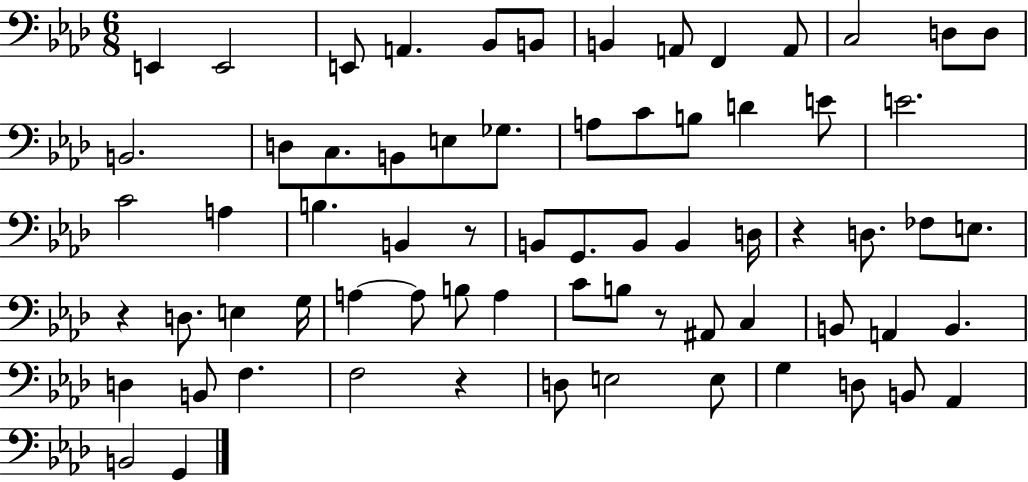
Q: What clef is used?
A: bass